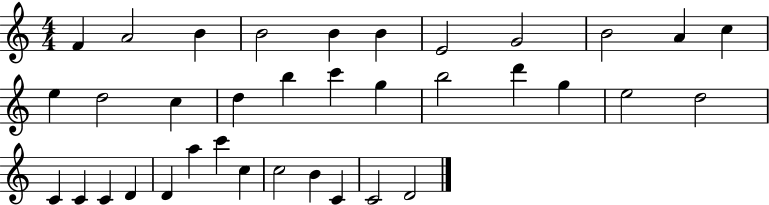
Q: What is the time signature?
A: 4/4